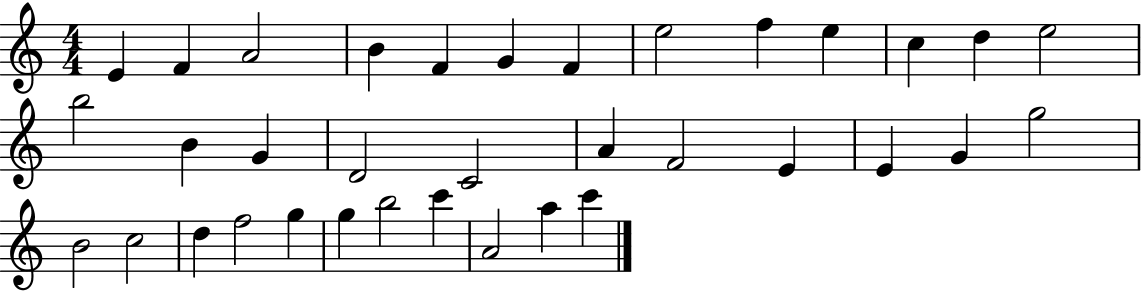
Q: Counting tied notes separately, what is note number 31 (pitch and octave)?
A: B5